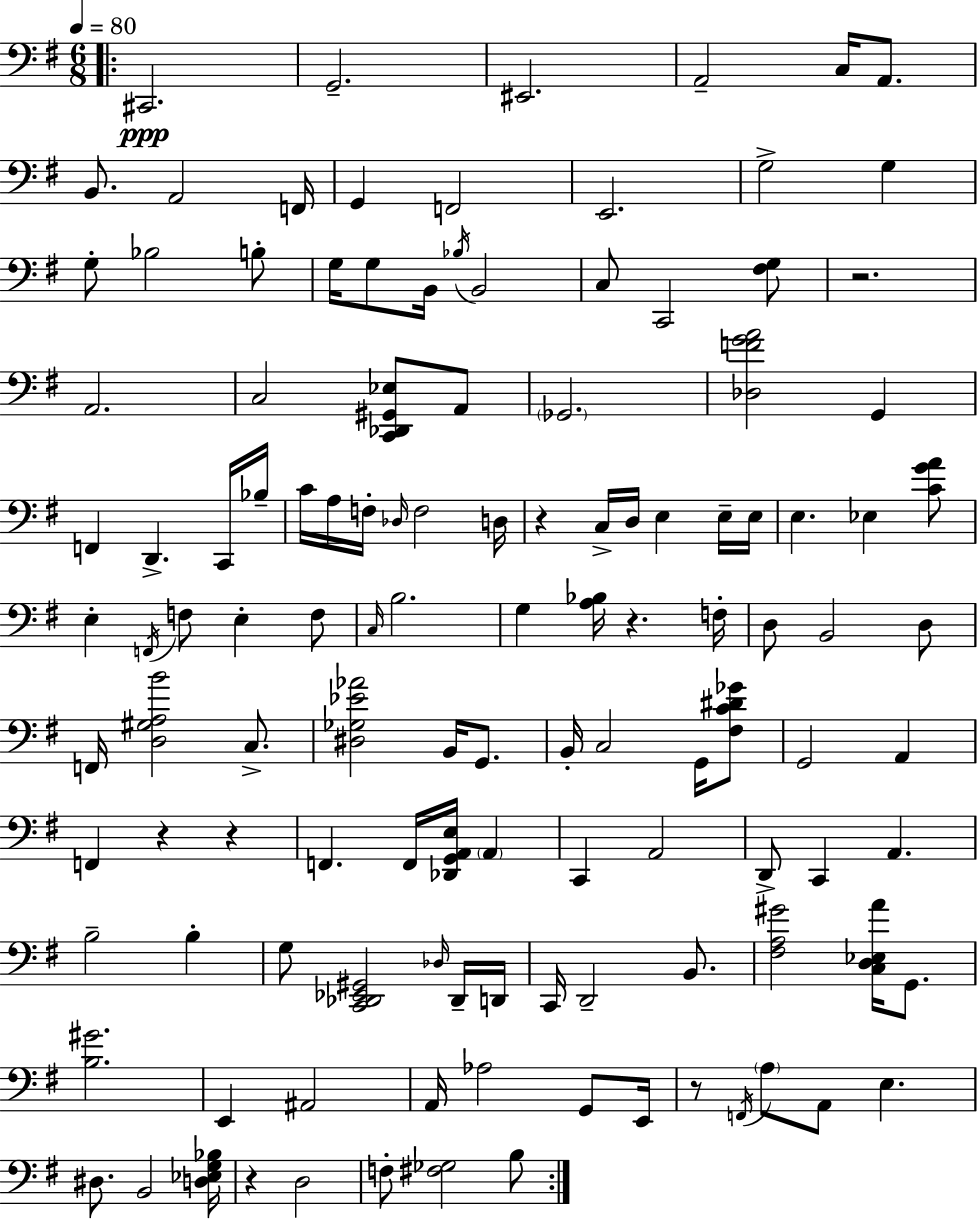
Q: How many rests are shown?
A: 7